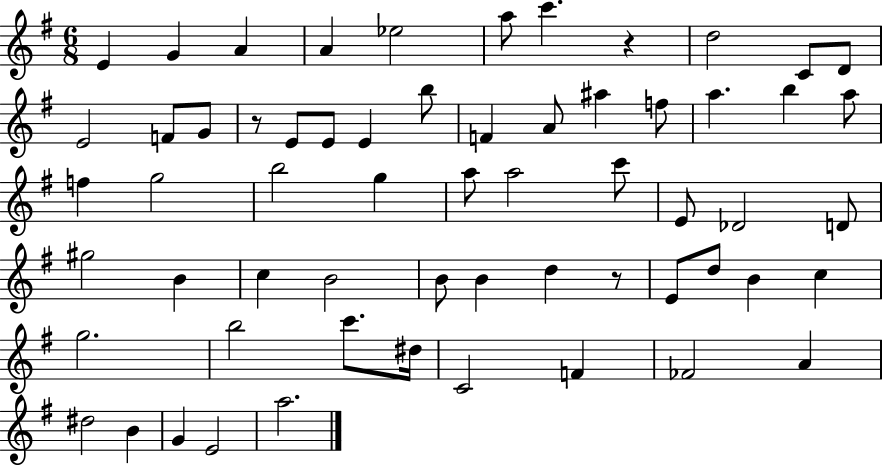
E4/q G4/q A4/q A4/q Eb5/h A5/e C6/q. R/q D5/h C4/e D4/e E4/h F4/e G4/e R/e E4/e E4/e E4/q B5/e F4/q A4/e A#5/q F5/e A5/q. B5/q A5/e F5/q G5/h B5/h G5/q A5/e A5/h C6/e E4/e Db4/h D4/e G#5/h B4/q C5/q B4/h B4/e B4/q D5/q R/e E4/e D5/e B4/q C5/q G5/h. B5/h C6/e. D#5/s C4/h F4/q Fb4/h A4/q D#5/h B4/q G4/q E4/h A5/h.